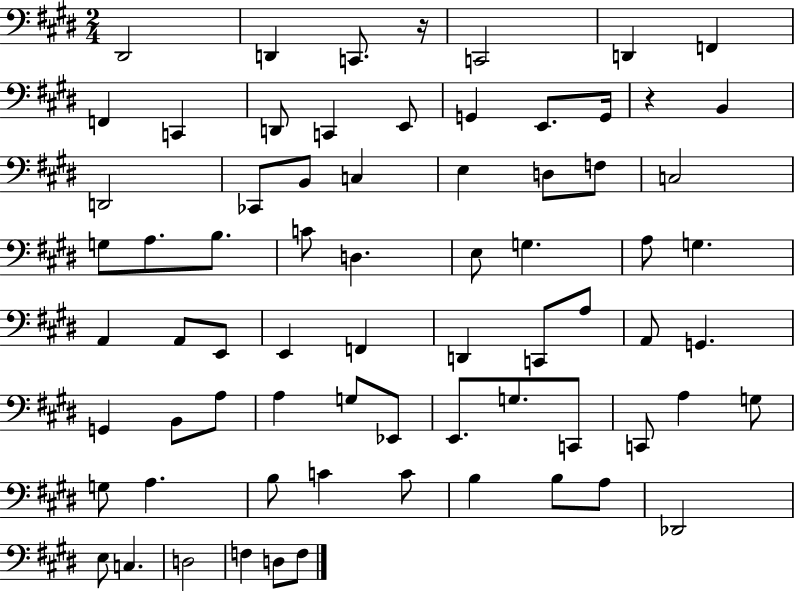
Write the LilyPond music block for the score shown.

{
  \clef bass
  \numericTimeSignature
  \time 2/4
  \key e \major
  dis,2 | d,4 c,8. r16 | c,2 | d,4 f,4 | \break f,4 c,4 | d,8 c,4 e,8 | g,4 e,8. g,16 | r4 b,4 | \break d,2 | ces,8 b,8 c4 | e4 d8 f8 | c2 | \break g8 a8. b8. | c'8 d4. | e8 g4. | a8 g4. | \break a,4 a,8 e,8 | e,4 f,4 | d,4 c,8 a8 | a,8 g,4. | \break g,4 b,8 a8 | a4 g8 ees,8 | e,8. g8. c,8 | c,8 a4 g8 | \break g8 a4. | b8 c'4 c'8 | b4 b8 a8 | des,2 | \break e8 c4. | d2 | f4 d8 f8 | \bar "|."
}